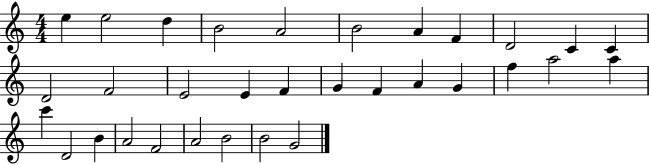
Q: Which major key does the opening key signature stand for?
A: C major